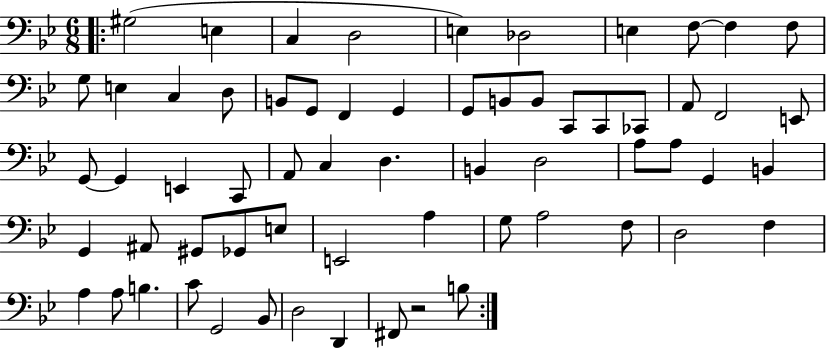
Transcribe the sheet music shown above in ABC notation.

X:1
T:
M:6/8
L:1/8
K:Bb clef=bass
|: (^G,4 =E,2 | C,2 D,4 | =E,2) _D,4 | =E,2 F,- F,2 F, |
G, =E,2 C,2 D, | =B,, G,, F,,2 G,,2 | G,, =B,, =B,, C,, C,, _C,, | A,, F,,4 =E,, |
G,,- G,,2 =E,,2 C,, | A,, C,2 D,3 | =B,,2 D,4 | A, A, G,,2 =B,,2 |
G,,2 ^A,, ^G,, _G,, =E, | =E,,4 A,2 | G, A,4 F, | D,4 F,2 |
A,2 A, =B,3 | C G,,4 B,, | D,4 D,,2 | ^F,, z4 =B, :|